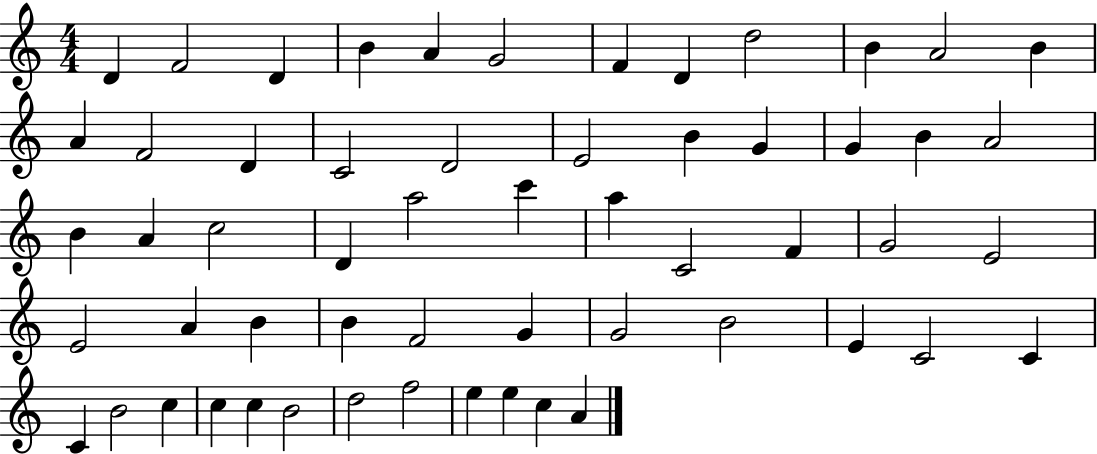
D4/q F4/h D4/q B4/q A4/q G4/h F4/q D4/q D5/h B4/q A4/h B4/q A4/q F4/h D4/q C4/h D4/h E4/h B4/q G4/q G4/q B4/q A4/h B4/q A4/q C5/h D4/q A5/h C6/q A5/q C4/h F4/q G4/h E4/h E4/h A4/q B4/q B4/q F4/h G4/q G4/h B4/h E4/q C4/h C4/q C4/q B4/h C5/q C5/q C5/q B4/h D5/h F5/h E5/q E5/q C5/q A4/q